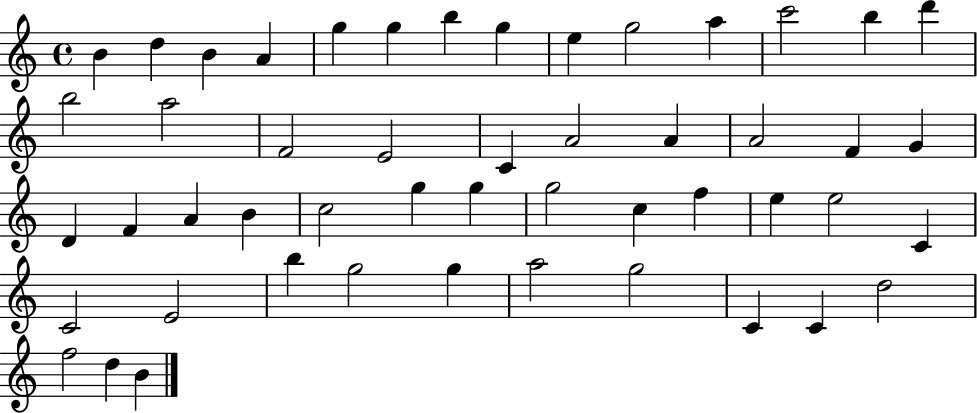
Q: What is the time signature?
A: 4/4